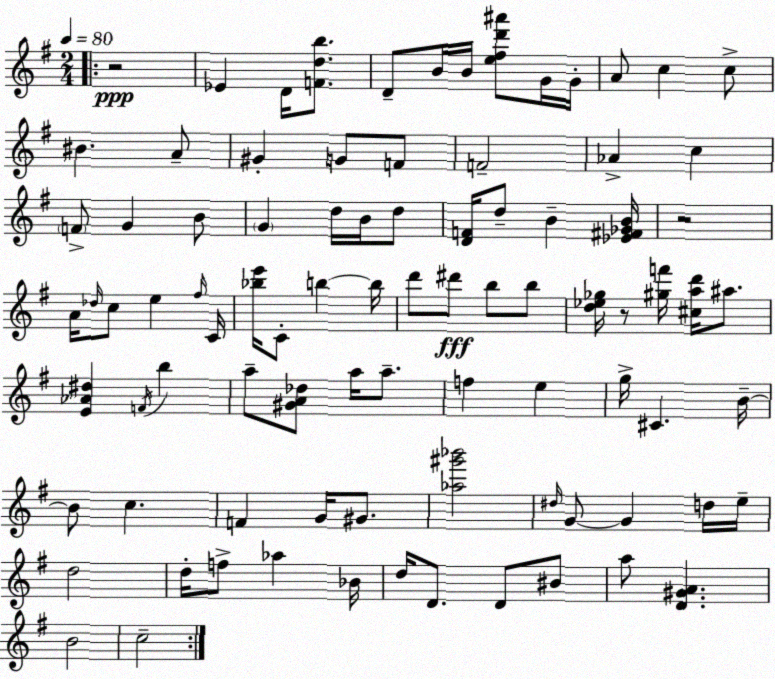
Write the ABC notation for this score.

X:1
T:
M:2/4
L:1/8
Q:1/4=80
K:Em
|: !ppp!z4 | _E2 D/2 [=Fdb]3/2 | !tenuto!D B/2 B/2 [efd'^a'] G/2 .G/2 | A c2 !accent!c |
^B3 !tenuto!A | .^G2 =G =F | !tenuto!=F4 | !accent!_A2 c2 |
!accent!=F G2 B | G2 d/2 B/2 d | [D=F]/2 !tenuto!d !tenuto!B2 [_E^F_GB]/2 | z4 |
A/2 {_d/2} c e2 {f/2} C/2 | [_be']/2 .C =b2- =b/2 | d' !fff!^d' b b | [d_e_g]/2 z [^g=f']/2 [^cad']/2 ^a3/2 |
[E_A^d]2 {/=F/2} b2 | !tenuto!a [^GA_d] a/2 !tenuto!a3/2 | =f2 e2 | !accent!g/2 ^C3 !tenuto!B/2- |
B c3 | =F2 G/2 ^G3/2 | [_a^g'_b']4 | {^d/2} G- G2 =d/2 !tenuto!e/2 |
d4 | .d/2 !accent!=f _a2 _B/2 | d/2 D3/2 D ^B | a [D^GA]3 |
B4 | !tenuto!c4 :|